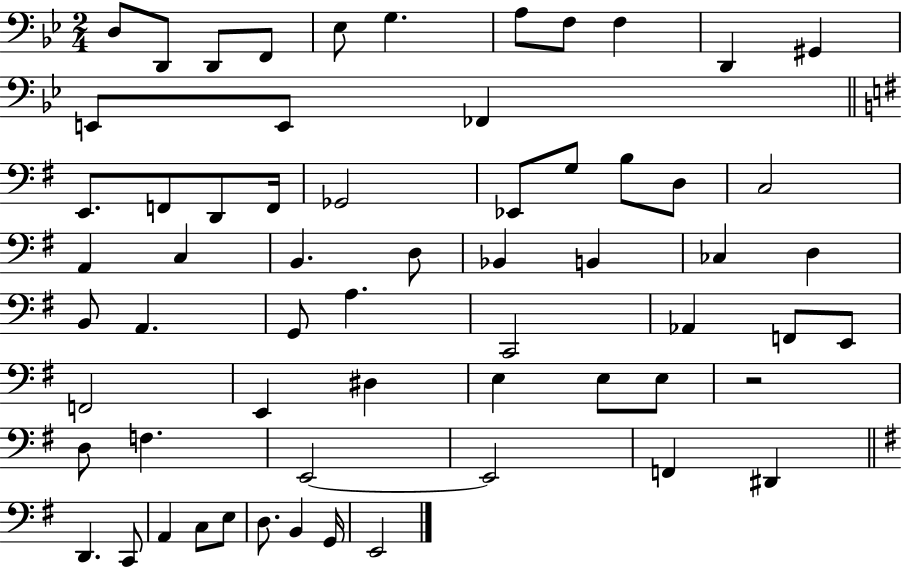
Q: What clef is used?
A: bass